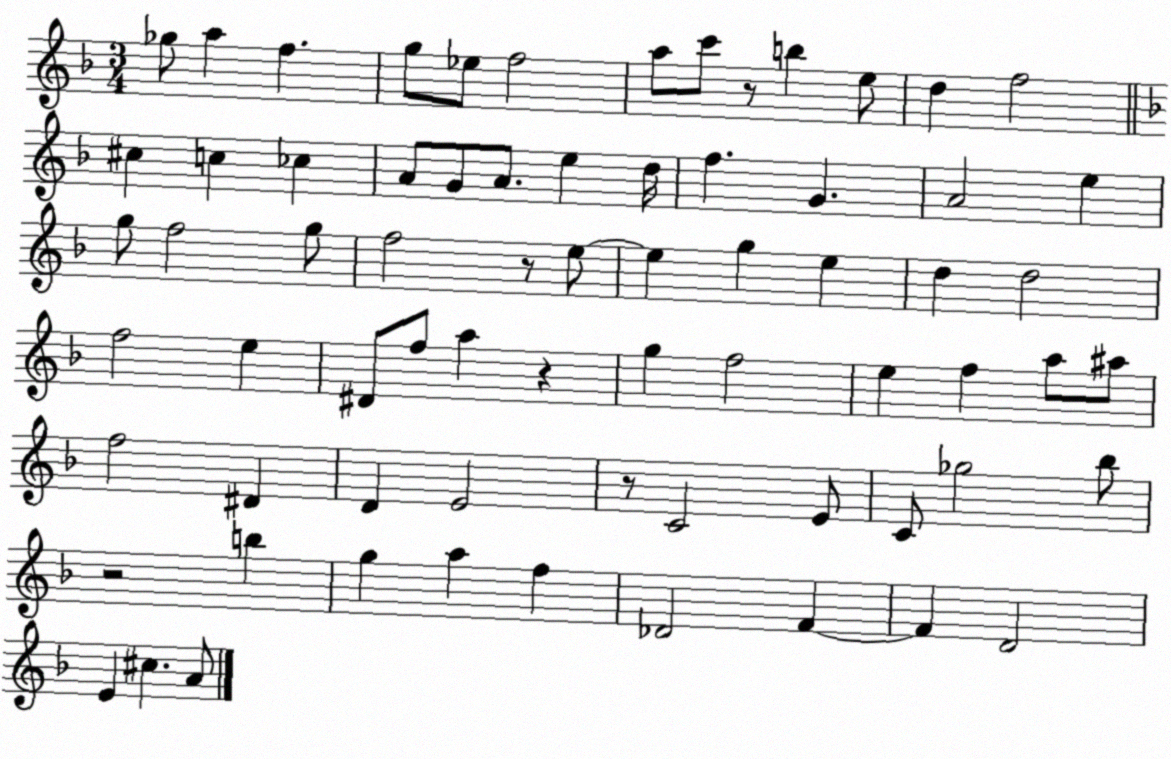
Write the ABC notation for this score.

X:1
T:
M:3/4
L:1/8
K:F
_g a2 f3 | g _e f4 | a c' z =b2 e | d2 f4 ||
K:F
^c2 =c2 _c2 | A G A3/2 e2 d/2 | f3 G3 | A4 e2 |
g f4 g | f4 z e- | e2 g2 e2 | d2 d4 |
f4 e2 | ^D f a2 z2 | g2 f4 | e2 f2 a ^a |
f4 ^D2 | D2 E4 | z C4 E | C _g4 b |
z4 =b2 | g2 a2 f2 | _D4 F2- | F2 D4 |
E2 ^c3 A |]